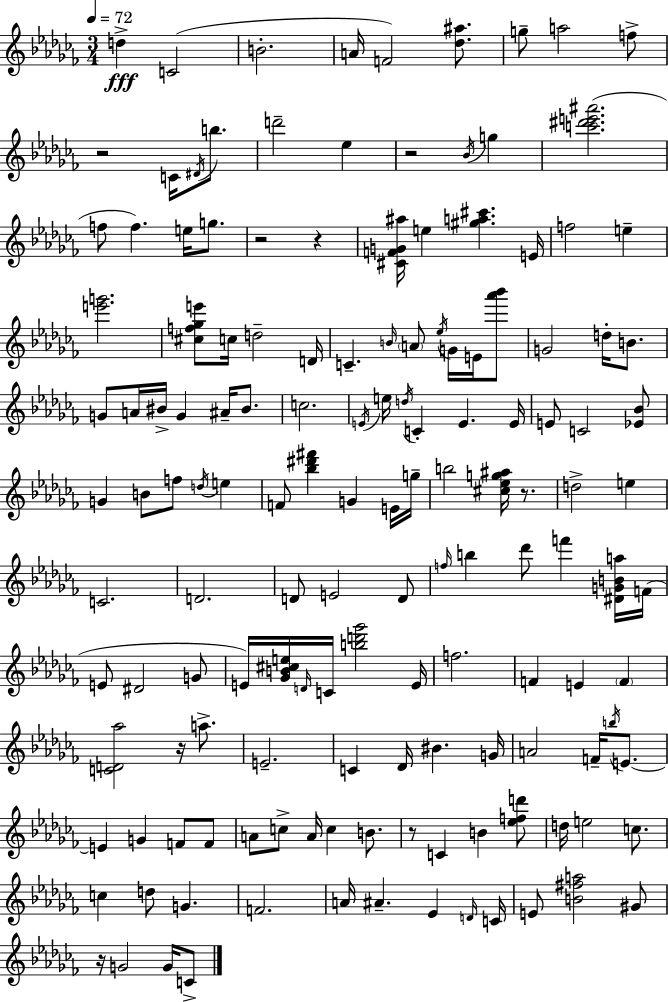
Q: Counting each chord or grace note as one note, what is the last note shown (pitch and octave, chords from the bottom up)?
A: C4